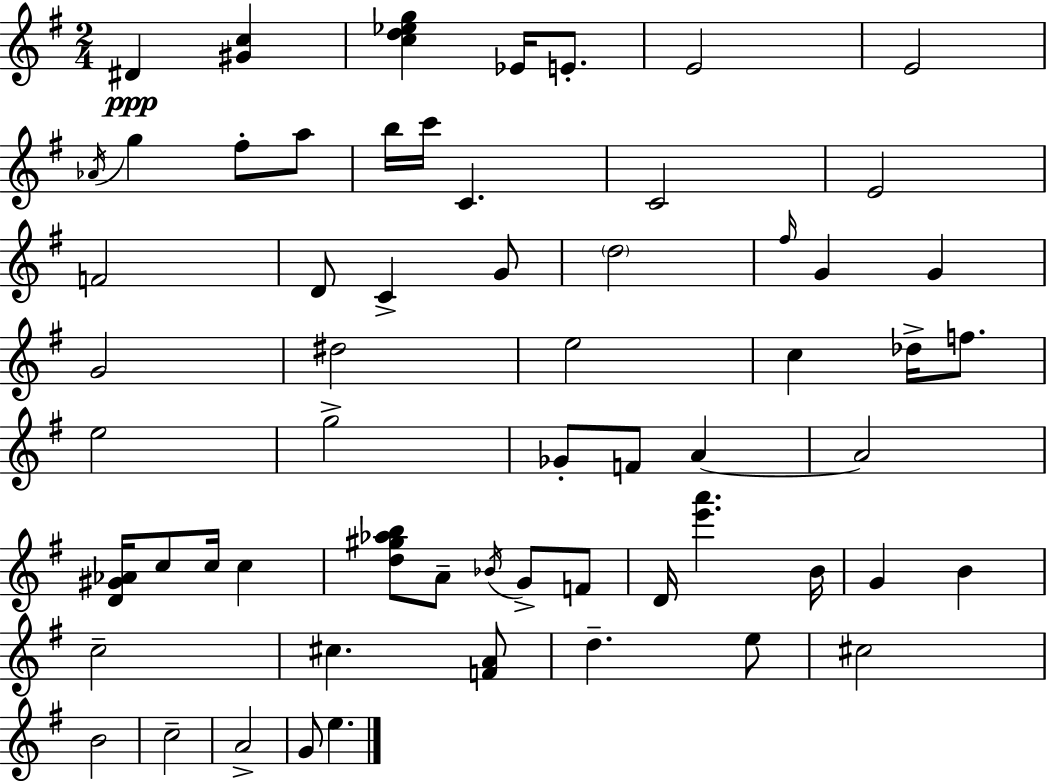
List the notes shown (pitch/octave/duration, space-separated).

D#4/q [G#4,C5]/q [C5,D5,Eb5,G5]/q Eb4/s E4/e. E4/h E4/h {Ab4/s} G5/q F#5/e A5/e B5/s C6/s C4/q. C4/h E4/h F4/h D4/e C4/q G4/e D5/h {F#5/s} G4/q G4/q G4/h D#5/h E5/h C5/q Db5/s F5/e. E5/h G5/h Gb4/e F4/e A4/q A4/h [D4,G#4,Ab4]/s C5/e C5/s C5/q [D5,G#5,Ab5,B5]/e A4/e {Bb4/s} G4/e F4/e D4/s [E6,A6]/q. B4/s G4/q B4/q C5/h C#5/q. [F4,A4]/e D5/q. E5/e C#5/h B4/h C5/h A4/h G4/e E5/q.